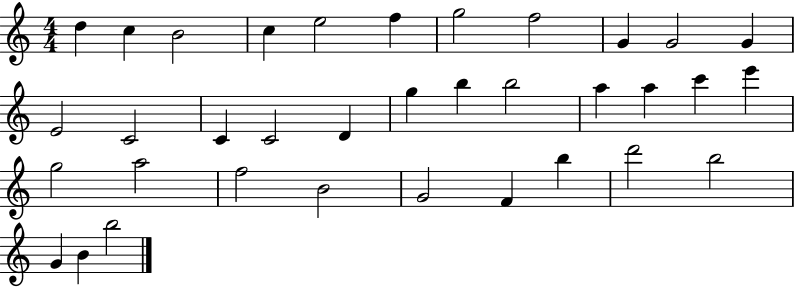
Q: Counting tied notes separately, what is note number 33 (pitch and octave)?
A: G4